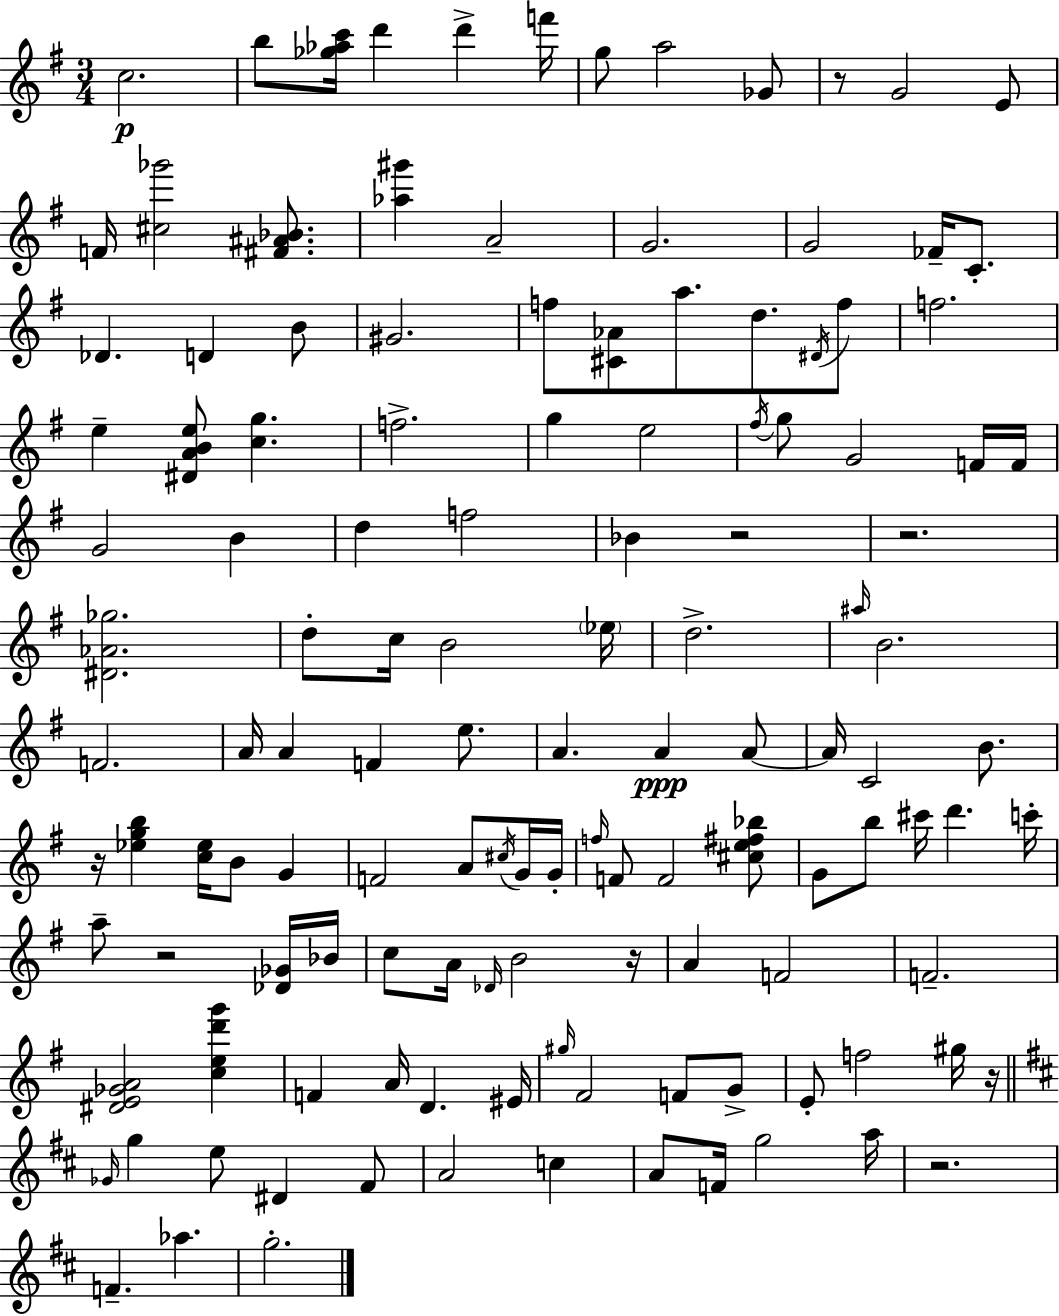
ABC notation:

X:1
T:
M:3/4
L:1/8
K:Em
!p!c6 | b [_g_ac']/2 d'2 !accent!d'2 =f'/2 | g a4 _G | z G4 E |
=F/2 [^c_g']4 [^F^A_B]3/2 | [_a^g']2 !tenuto!=A4 | G6 | G4 !tenuto!_F/2 .C3/2 |
_D3 =D2 B | ^G6 | =f [^C_A] =a3/2 d3/2 {/^D/2} =f | =f6 |
!tenuto!e2 [^DABe] [cg]3 | !accent!=f6 | g2 e4 | {/f/2} g G4 =F/2 =F/2 |
G4 B2 | d2 =f4 | _B2 z4 | z6 |
[^D_A_g]6 | .d c/2 B4 _e/2 | !accent!d6 | {^a/2} B6 |
=F6 | A/2 A2 =F2 e3/2 | A3 !ppp!A2 A- | A/2 C4 B3/2 |
z/2 [_egb]2 [c_e]/2 B G2 | =F4 A {/^c/2} G/2 .G/2 | {=f/2} =F =F4 [^ce^f_b] | G b ^c'/2 d'3 .=c'/2 |
!tenuto!a z4 [_D_G]/2 _B/2 | c A/2 {_D/2} B4 z/2 | A2 =F4 | !tenuto!=F6 |
[^DE_GA]4 [ce=d'=g']2 | =F2 A/2 D3 ^E/2 | {^g/2} F4 =F !accent!=G | .E =f4 ^g/2 z/2 ||
K:D
{_G/2} =g2 e ^D2 F | A4 =c2 | A =F/2 g4 a/2 | z6 |
!tenuto!=F3 _a3 | .g6 |]